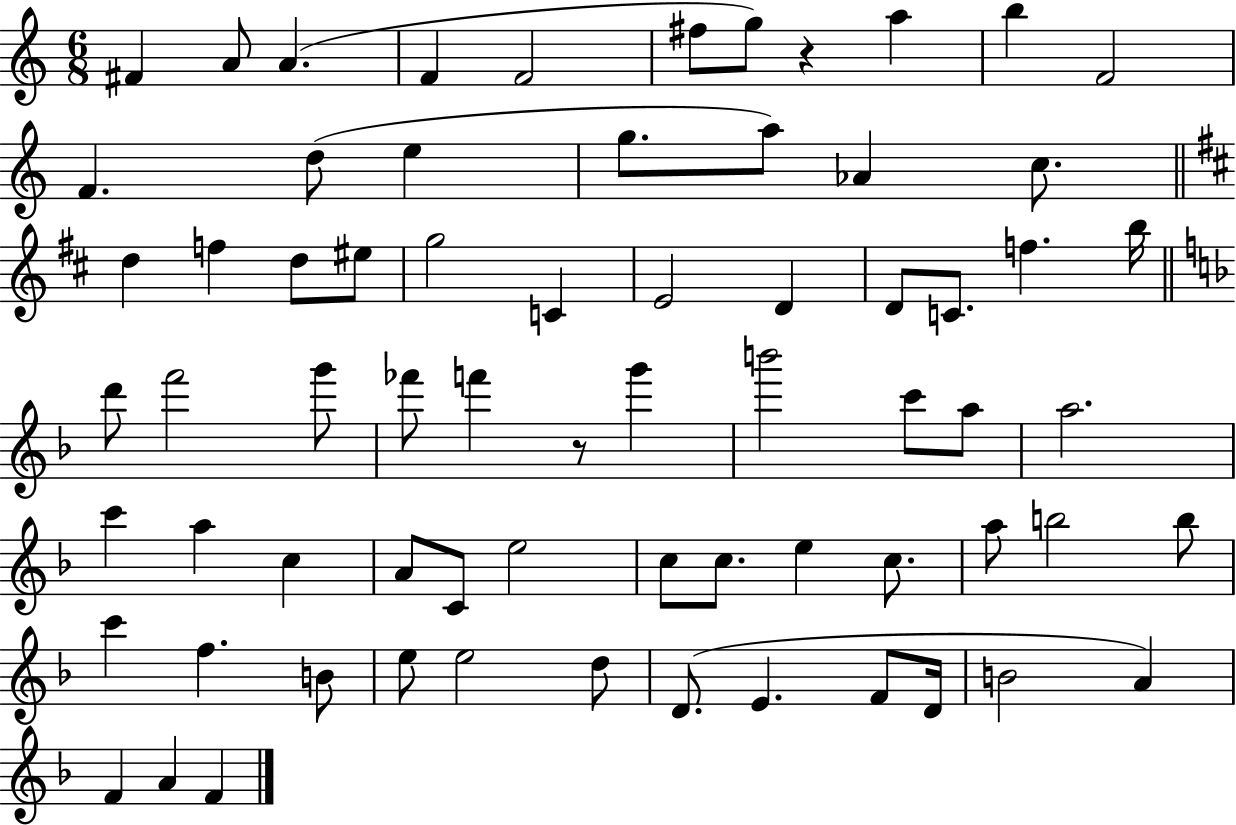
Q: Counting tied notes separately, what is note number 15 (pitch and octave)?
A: A5